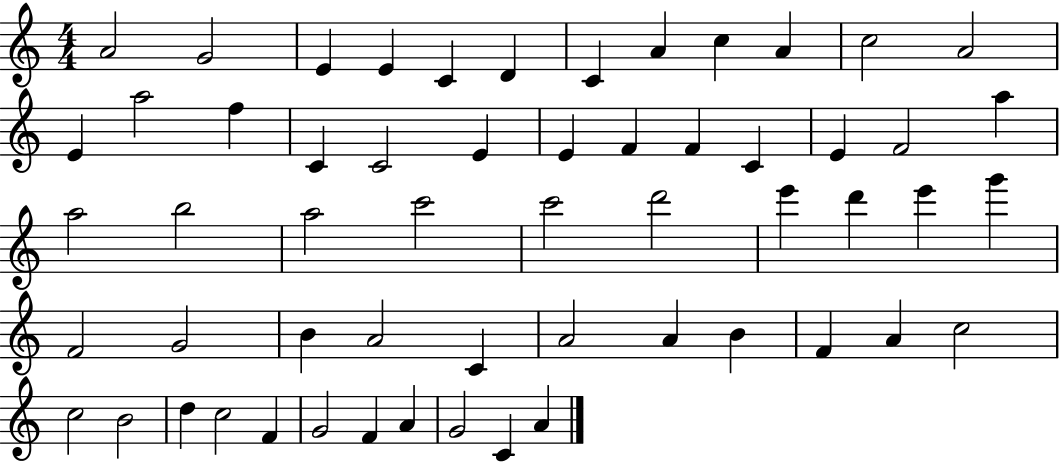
X:1
T:
M:4/4
L:1/8
K:C
A4 G4 | E2 E2 C2 D2 | C2 A2 c2 A2 | c4 A4 |
E2 a4 f2 | C2 C4 E2 | E2 F2 F2 C2 | E2 F4 a2 |
a4 b4 | a4 c'4 | c'4 d'4 | e'2 d'2 e'2 g'2 |
F4 G4 | B2 A4 C2 | A4 A2 B2 | F2 A2 c4 |
c4 B4 | d2 c4 F2 | G4 F2 A2 | G4 C2 A2 |]